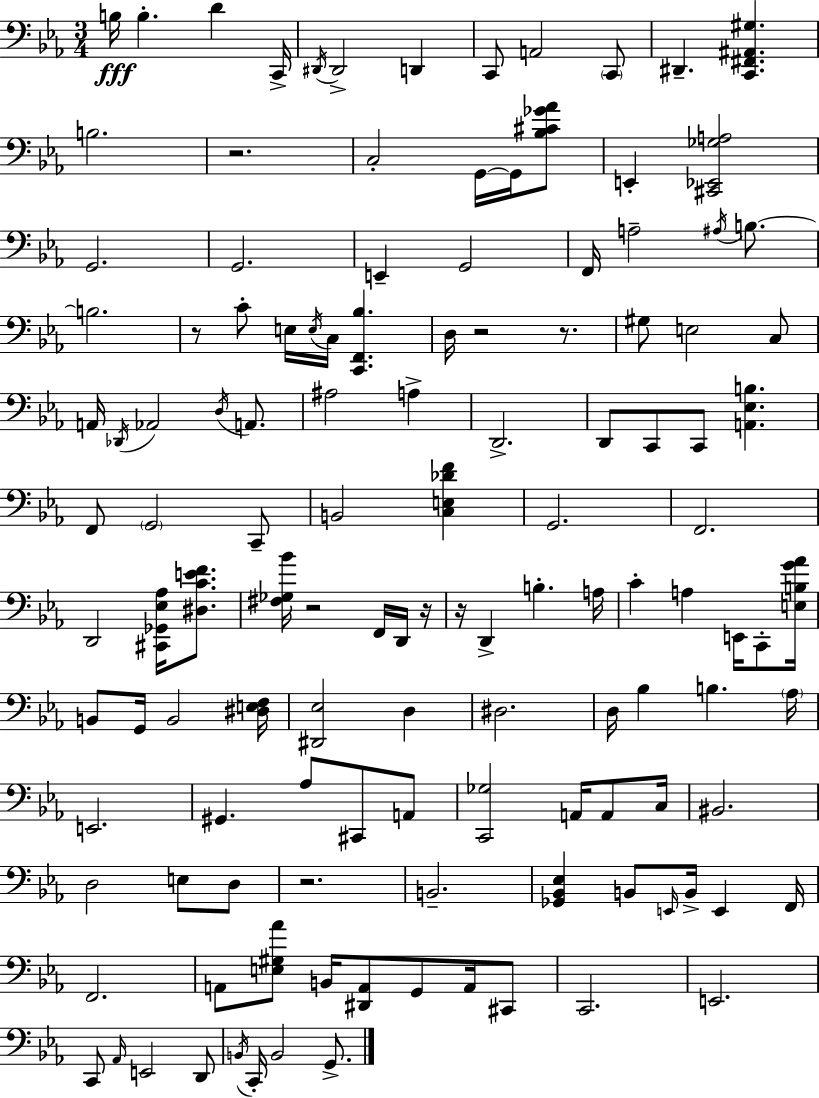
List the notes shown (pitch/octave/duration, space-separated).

B3/s B3/q. D4/q C2/s {D#2/s} D#2/h D2/q C2/e A2/h C2/e D#2/q. [C2,F#2,A#2,G#3]/q. B3/h. R/h. C3/h G2/s G2/s [Bb3,C#4,Gb4,Ab4]/e E2/q [C#2,Eb2,Gb3,A3]/h G2/h. G2/h. E2/q G2/h F2/s A3/h {A#3/s} B3/e. B3/h. R/e C4/e E3/s {E3/s} C3/s [C2,F2,Bb3]/q. D3/s R/h R/e. G#3/e E3/h C3/e A2/s {Db2/s} Ab2/h {D3/s} A2/e. A#3/h A3/q D2/h. D2/e C2/e C2/e [A2,Eb3,B3]/q. F2/e G2/h C2/e B2/h [C3,E3,Db4,F4]/q G2/h. F2/h. D2/h [C#2,Gb2,Eb3,Ab3]/s [D#3,C4,E4,F4]/e. [F#3,Gb3,Bb4]/s R/h F2/s D2/s R/s R/s D2/q B3/q. A3/s C4/q A3/q E2/s C2/e [E3,B3,G4,Ab4]/s B2/e G2/s B2/h [D#3,E3,F3]/s [D#2,Eb3]/h D3/q D#3/h. D3/s Bb3/q B3/q. Ab3/s E2/h. G#2/q. Ab3/e C#2/e A2/e [C2,Gb3]/h A2/s A2/e C3/s B#2/h. D3/h E3/e D3/e R/h. B2/h. [Gb2,Bb2,Eb3]/q B2/e {E2/s} B2/s E2/q F2/s F2/h. A2/e [E3,G#3,Ab4]/e B2/s [D#2,A2]/e G2/e A2/s C#2/e C2/h. E2/h. C2/e {Ab2/s} E2/h D2/e {B2/s} C2/s B2/h G2/e.